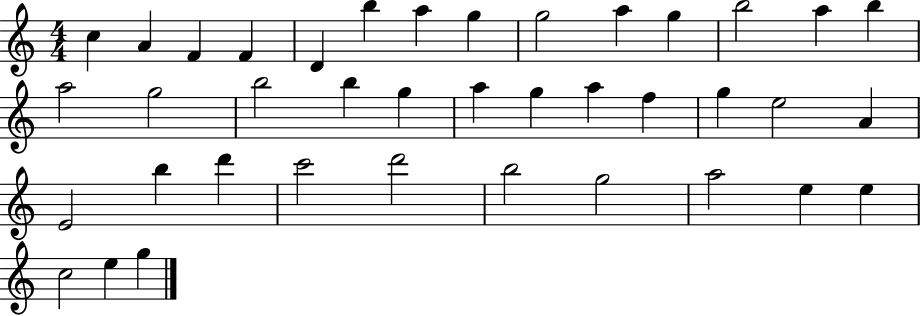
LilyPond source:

{
  \clef treble
  \numericTimeSignature
  \time 4/4
  \key c \major
  c''4 a'4 f'4 f'4 | d'4 b''4 a''4 g''4 | g''2 a''4 g''4 | b''2 a''4 b''4 | \break a''2 g''2 | b''2 b''4 g''4 | a''4 g''4 a''4 f''4 | g''4 e''2 a'4 | \break e'2 b''4 d'''4 | c'''2 d'''2 | b''2 g''2 | a''2 e''4 e''4 | \break c''2 e''4 g''4 | \bar "|."
}